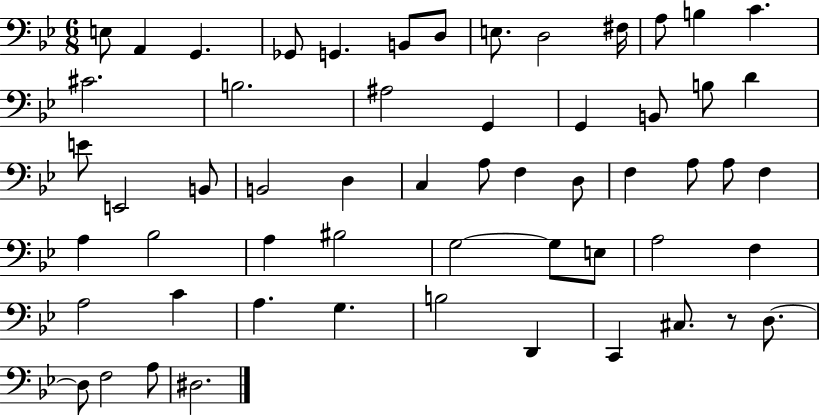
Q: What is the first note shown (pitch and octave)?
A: E3